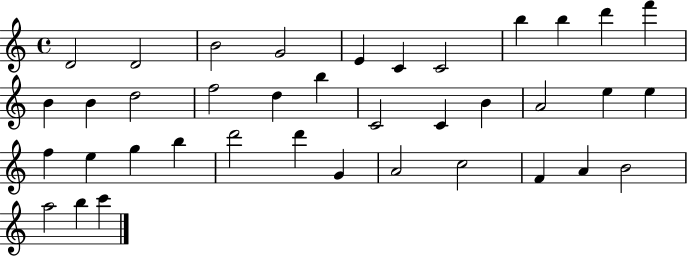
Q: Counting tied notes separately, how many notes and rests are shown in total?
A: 38